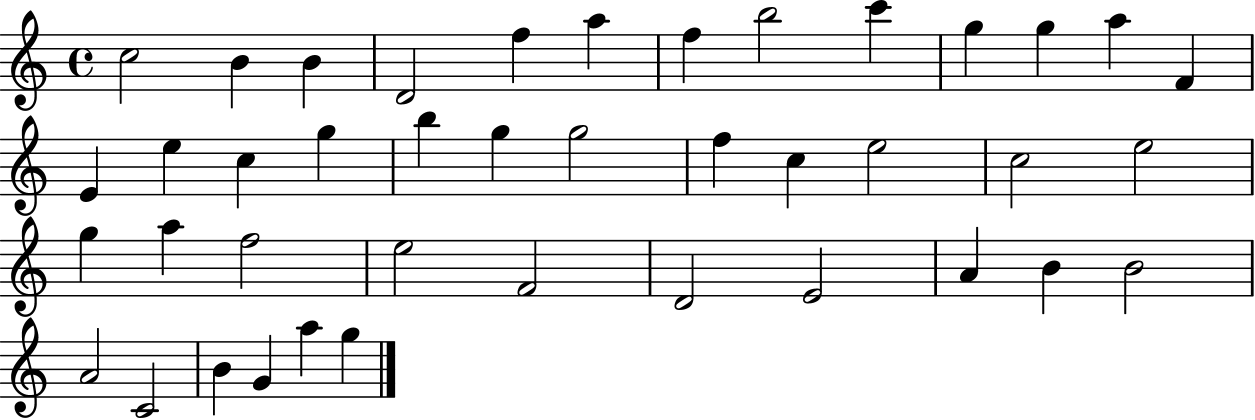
C5/h B4/q B4/q D4/h F5/q A5/q F5/q B5/h C6/q G5/q G5/q A5/q F4/q E4/q E5/q C5/q G5/q B5/q G5/q G5/h F5/q C5/q E5/h C5/h E5/h G5/q A5/q F5/h E5/h F4/h D4/h E4/h A4/q B4/q B4/h A4/h C4/h B4/q G4/q A5/q G5/q